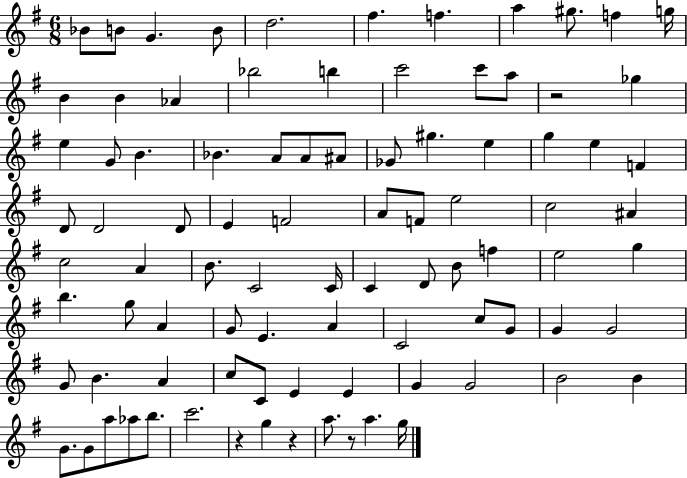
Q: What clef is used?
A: treble